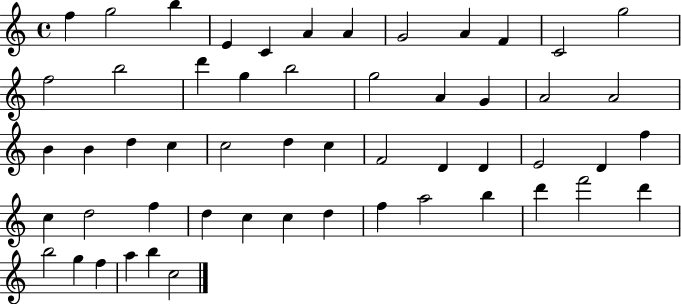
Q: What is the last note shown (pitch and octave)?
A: C5